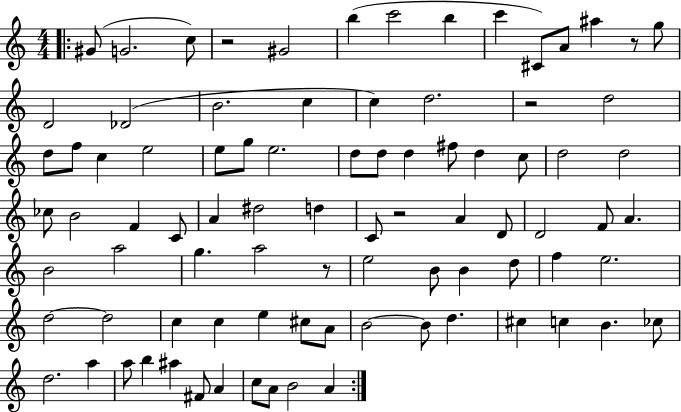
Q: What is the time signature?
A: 4/4